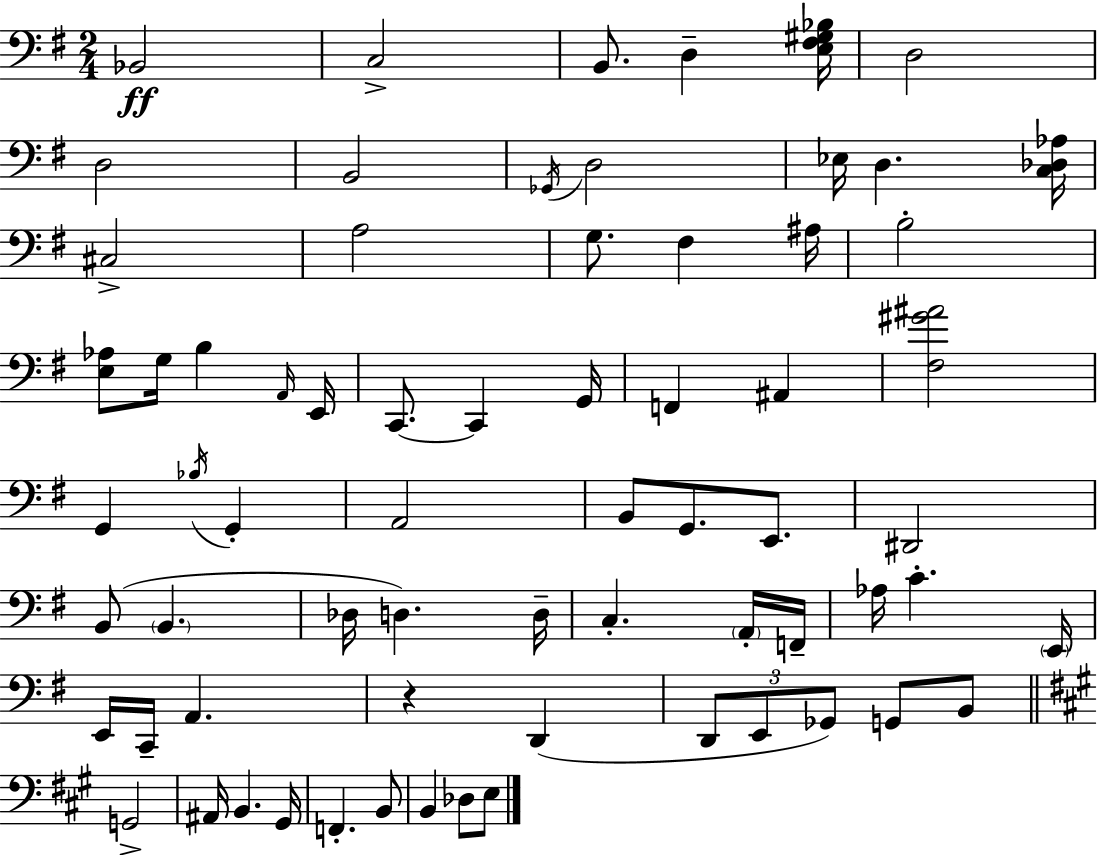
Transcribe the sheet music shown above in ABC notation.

X:1
T:
M:2/4
L:1/8
K:Em clef=bass
!ff!_B,,4 | !accent!C,4 | B,,3/2 !tenuto!D,2 [E,F,^G,_B,]/2 | D,4 |
D,4 | B,,4 | {/_G,,/2} D,4 | _E,/2 D,3 [C,_D,_A,]/2 |
!accent!^C,4 | A,4 | G,3/2 F,2 ^A,/2 | .B,4 |
[E,_A,] G,/2 B,2 {=A,,/2} E,,/2 | C,,3/2- C,,2 G,,/2 | =F,,2 ^A,,2 | [F,^G^A]4 |
G,,2 {/_B,/2} .G,,2 | A,,4 | B,, G,,3/2 E,,3/2 | ^D,,4 |
(B,, B,,3 | _D,/2 =D,3) !tenuto!=D,/2 | .C,3 .A,,/2 !tenuto!=F,,/2 | _A,/2 .C3 E,,/2 |
E,,/2 !tenuto!C,,/2 A,,3 | z2 (D,,2 | (3D,, E,, _G,,) =G,, B,, ||
K:A clef=bass
!accent!=G,,4 | ^A,,/2 B,,3 G,,/2 | .=F,,3 B,, | B,,2 _D, E, |]